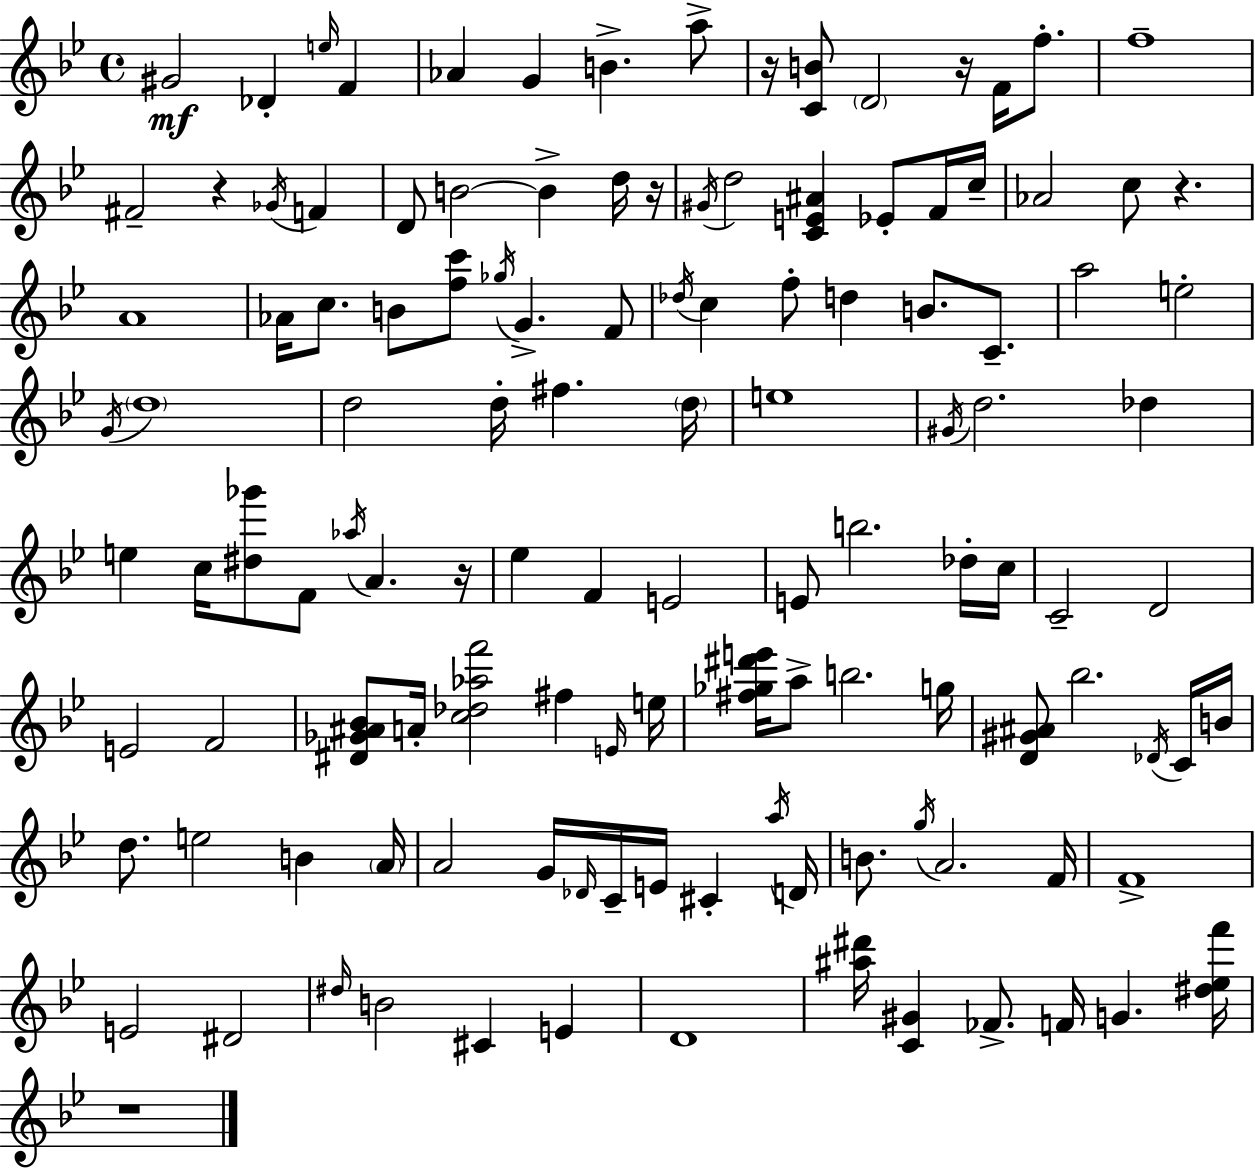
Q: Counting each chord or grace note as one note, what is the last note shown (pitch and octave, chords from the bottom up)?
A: [D#5,Eb5,F6]